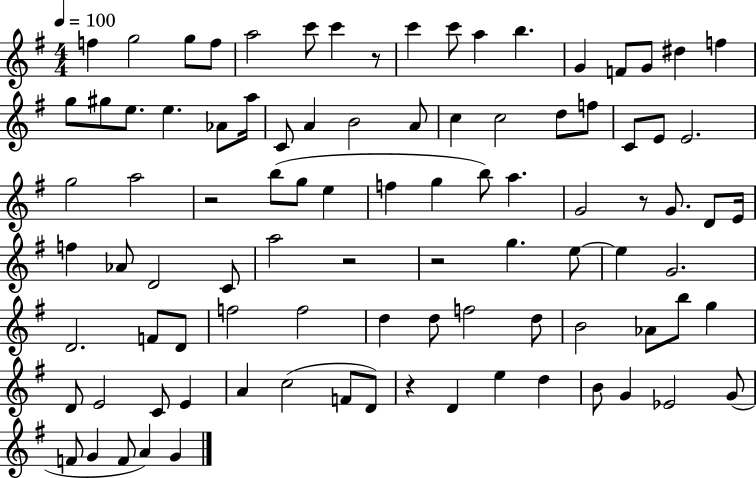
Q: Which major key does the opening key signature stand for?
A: G major